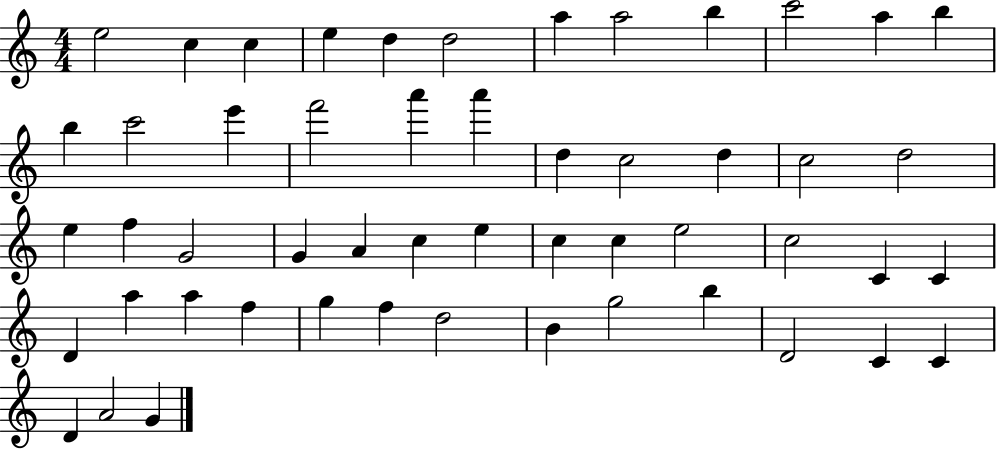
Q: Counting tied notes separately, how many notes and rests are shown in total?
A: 52